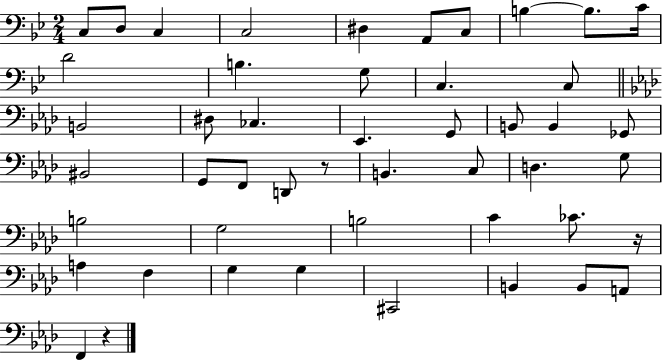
{
  \clef bass
  \numericTimeSignature
  \time 2/4
  \key bes \major
  c8 d8 c4 | c2 | dis4 a,8 c8 | b4~ b8. c'16 | \break d'2 | b4. g8 | c4. c8 | \bar "||" \break \key f \minor b,2 | dis8 ces4. | ees,4. g,8 | b,8 b,4 ges,8 | \break bis,2 | g,8 f,8 d,8 r8 | b,4. c8 | d4. g8 | \break b2 | g2 | b2 | c'4 ces'8. r16 | \break a4 f4 | g4 g4 | cis,2 | b,4 b,8 a,8 | \break f,4 r4 | \bar "|."
}